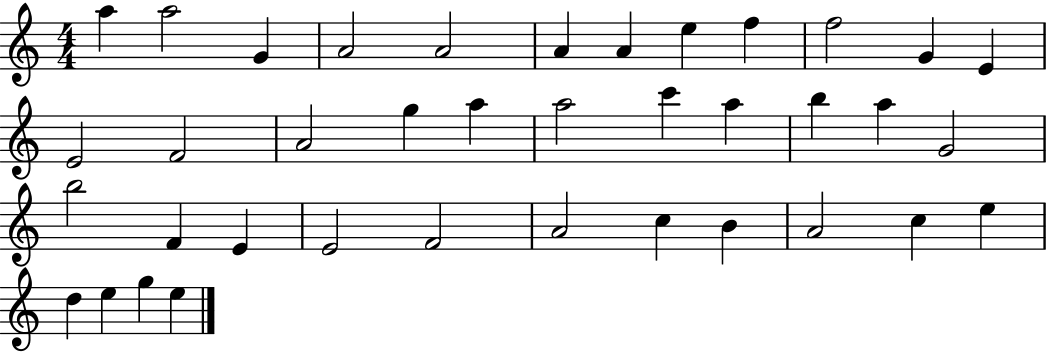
{
  \clef treble
  \numericTimeSignature
  \time 4/4
  \key c \major
  a''4 a''2 g'4 | a'2 a'2 | a'4 a'4 e''4 f''4 | f''2 g'4 e'4 | \break e'2 f'2 | a'2 g''4 a''4 | a''2 c'''4 a''4 | b''4 a''4 g'2 | \break b''2 f'4 e'4 | e'2 f'2 | a'2 c''4 b'4 | a'2 c''4 e''4 | \break d''4 e''4 g''4 e''4 | \bar "|."
}